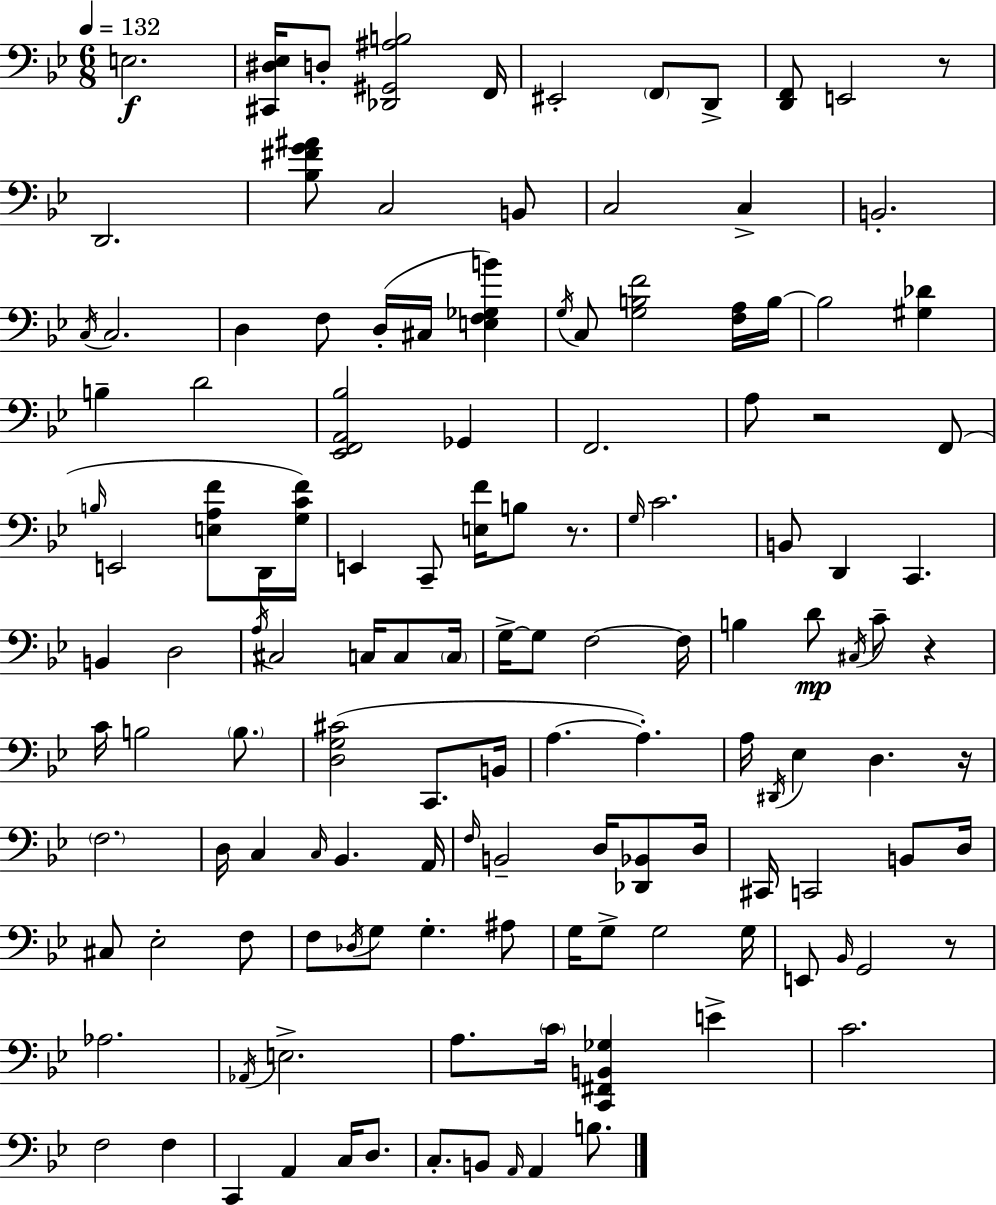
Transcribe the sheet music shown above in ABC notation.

X:1
T:
M:6/8
L:1/8
Q:1/4=132
K:Gm clef=bass
!f!=E,6 | [^C,,^D,E,]/2 .=D, [_D,,^G,,^A,=B,]4 F,,/2 | .^E,,4 F,, !accent!D,, | [D,,F,,] =E,,4 z |
D,,6 | [B,^FG^A] C,4 =B,, | C,4 !accent!C,2 | .=B,,6 |
{/C,/2} C,6 | D,2 F, (.D,/2 ^C,/2 [=E,F,_G,=B]2) | {/G,/2} C, [G,=B,F]4 [F,A,]/2 =B,/2- | =B,4 [^G,_D]2 |
!tenuto!=B,2 D4 | [E,,F,,A,,B,]4 _G,,2 | F,,6 | A, z4 (F,, |
{=B,/2} =E,,4 [=E,A,F] D,,/2 [G,CF]/2) | =E,,2 !tenuto!C,, [=E,F]/2 =B, z3/2 | {G,/2} C6 | =B,, D,,2 C,,3 |
=B,,2 D,4 | {/A,/2} ^C,4 =C,/2 =C, =C,/2 | !accent!G,/2- G, F,4- F,/2 | =B,2 !mp!D {/^C,/2} !tenuto!=C z2 |
C/2 =B,4 =B,3/2 | ([D,G,^C]4 =C,,3/2 =B,,/2 | A,3- .A,3) | A,/2 {/^D,,/2} E,2 =D,3 z/2 |
F,6 | D,/2 C,2 {C,/2} B,,3 A,,/2 | {F,/2} !tenuto!=B,,4 D,/2 [_D,,_B,,] =D,/2 | ^C,,/2 =C,,4 =B,, D,/2 |
^C, .E,4 F, | F, {/_D,/2} G, .G,3 ^A, | G,/2 !accent!G, G,4 G,/2 | =E,, {B,,/2} G,,4 z |
_A,6 | {/_A,,/2} !accent!=E,6 | A,3/2 C/2 [C,,^F,,=B,,_G,]2 !accent!=E2 | C6 |
F,4 F,2 | C,,2 A,,2 C,/2 D,3/2 | .C,3/2 =B,, {A,,/2} A,,2 =B,3/2 |]